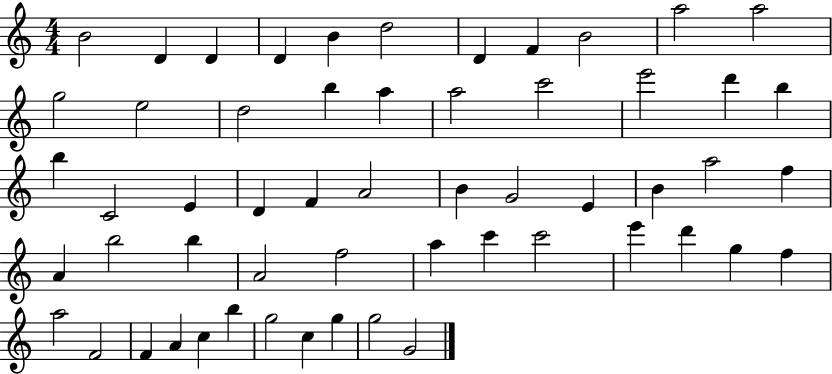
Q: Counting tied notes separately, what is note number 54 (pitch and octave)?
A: G5